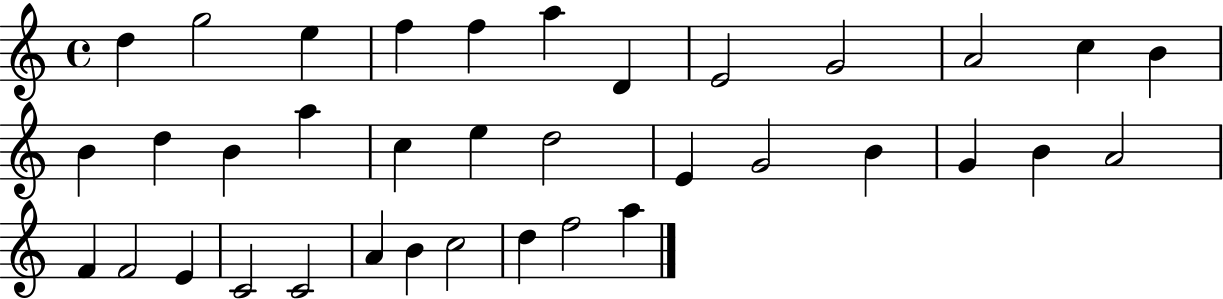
{
  \clef treble
  \time 4/4
  \defaultTimeSignature
  \key c \major
  d''4 g''2 e''4 | f''4 f''4 a''4 d'4 | e'2 g'2 | a'2 c''4 b'4 | \break b'4 d''4 b'4 a''4 | c''4 e''4 d''2 | e'4 g'2 b'4 | g'4 b'4 a'2 | \break f'4 f'2 e'4 | c'2 c'2 | a'4 b'4 c''2 | d''4 f''2 a''4 | \break \bar "|."
}